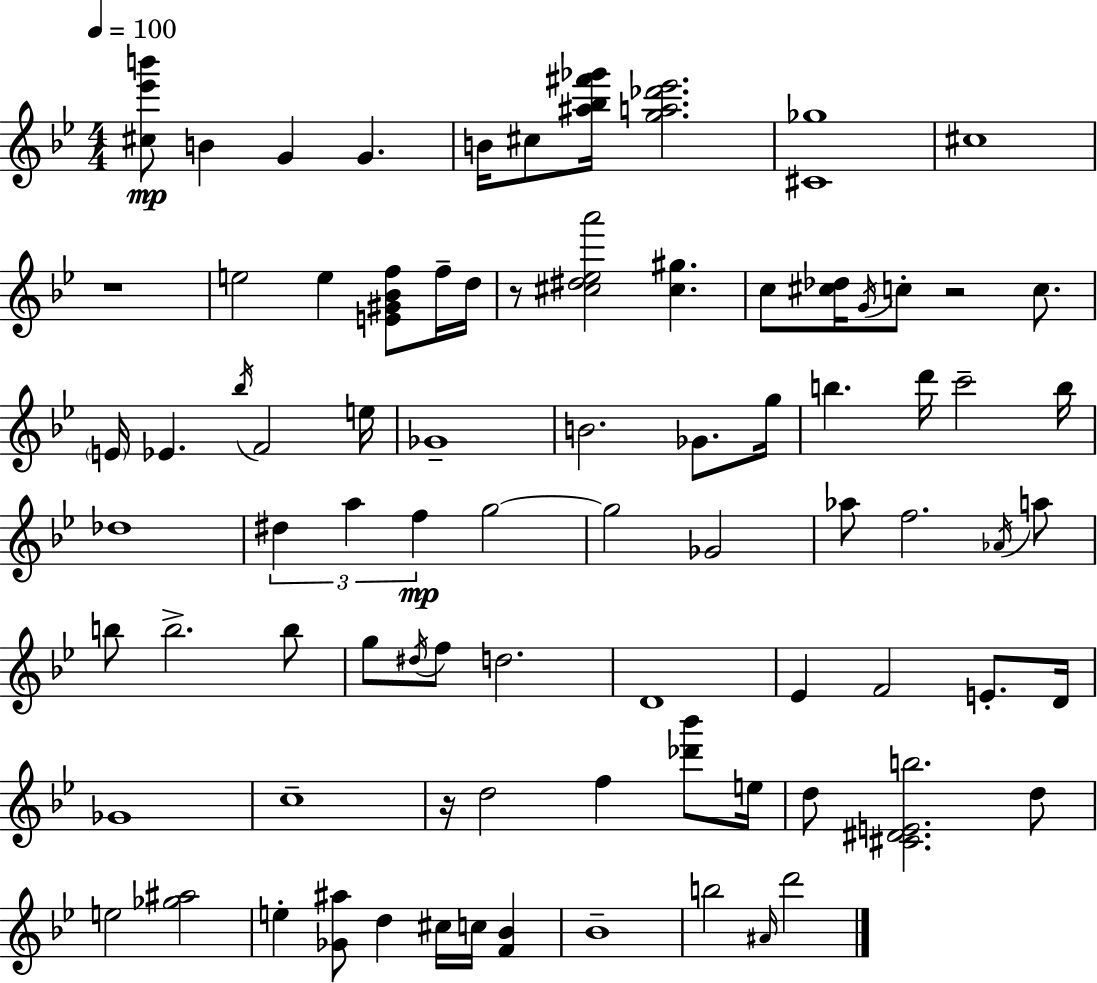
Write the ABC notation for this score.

X:1
T:
M:4/4
L:1/8
Q:1/4=100
K:Gm
!mp![^ce'=b'] =B2 G2 G3 | =B/2 ^c [^a_b^f'_g']/2 [=g=a_d'e']6 | [^C_g]8 | ^c8 |
z8 | =e4 =e2 [=E^GBf] !tenuto!f/2 d/2 | z [^c^dea']4 [^c^g]3 | c [^c_d]/2 {/G/2} .=c z4 =c3/2 |
=E/2 _E3 {/b/2} F4 =e/2 | !tenuto!_G8 | =B6 _G3/2 =g/2 | =b3 d'/2 !tenuto!c'4 =b/2 |
_d8 | (3^d2 a2 !mp!f2 g4- | g4 _G4 | _a f6 {/_A/2} =a |
=b !accent!=b6 =b | g {/^d/2} f =d6 | D8 | E2 F4 .=E3/2 D/2 |
_G8 | !tenuto!c8 | z/2 d4 f2 [_d'b'] =e/2 | d [^C^D=E=b]6 =d |
=e4 [_g^a]4 | .=e2 [_G^a] d2 ^c/2 =c/2 [FB]2 | !tenuto!B8 | =b4 {^A/2} d'4 |]